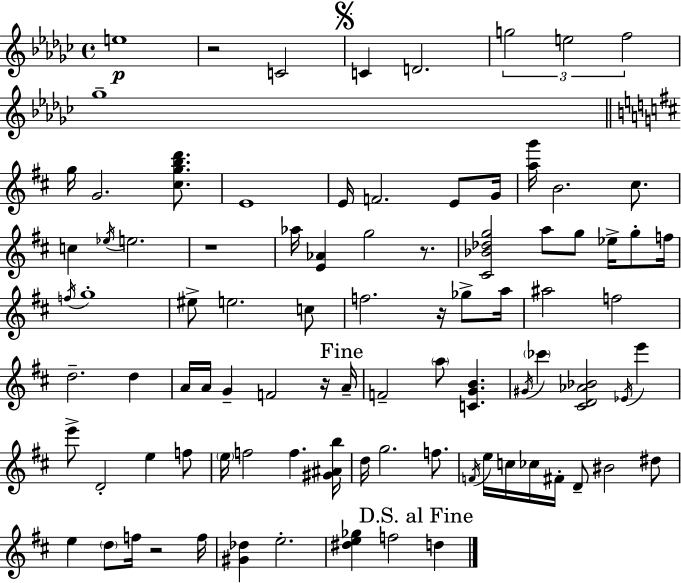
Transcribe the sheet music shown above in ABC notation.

X:1
T:
M:C
L:1/8
K:Ebm
!p!=e8 | z4 =C4 !segno!| =C2 =D6 | (3=g4 =e4 f4 |
!tenuto!g8 ||
K:D
g/2 G6 [cgbd']3/2 | E8 | E/2 =F6 E G/2 | [ag']/2 B6 c3/2 |
=c2 {/_e/2} =e6 | z8 | _a/2 [E_A]2 g4 z3/2 | [C_B_dg]4 a g !accent!_e/2 .g =f/2 |
{/=f/2} .g8 | !accent!^e =e6 =c | =f6 z/2 !accent!_g a/2 | ^a4 =f4 |
!tenuto!d6 d2 | A/2 A/2 !tenuto!G2 =F4 z/2 !tenuto!A/2 "^Fine"| !tenuto!=F4 a [=CGB]3 | {/^G/2} _c'2 [^CD_A_B]4 {/_E/2} =e'2 |
!accent!e' .D4 e2 =f | e/2 =f4 =f3 [^G^Ab]/2 | d/2 g6 =f3/2 | {/=F/2} e/2 =c/2 _c/2 .^F/2 !tenuto!D ^B4 ^d |
e2 d =f/2 z4 =f/2 | [^G_d]2 .e6 | [^de_g]2 =f4 =d2 "^D.S. al Fine"|]